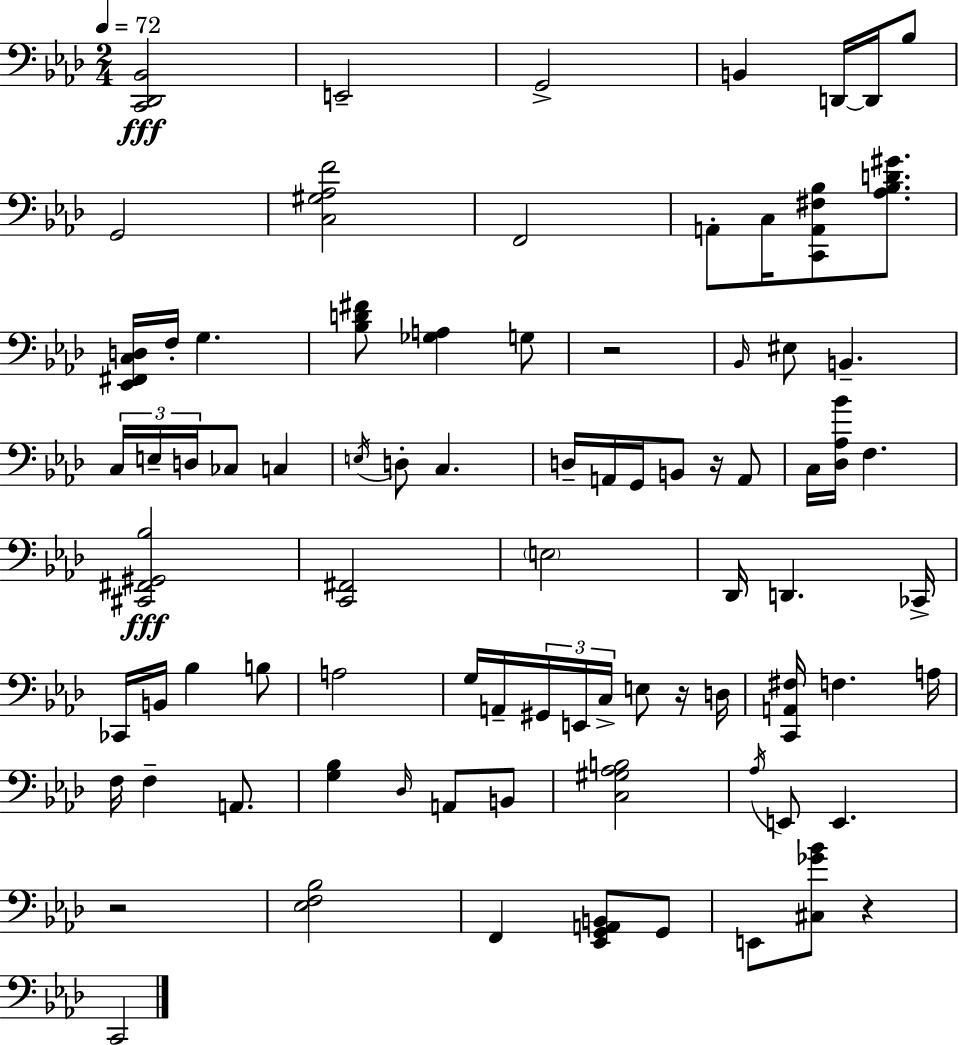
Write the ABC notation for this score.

X:1
T:
M:2/4
L:1/8
Q:1/4=72
K:Fm clef=bass
!fff![C,,D,,B,,]4 | !tenuto!=E,,4 | !accent!G,,4 | =B,,2 =D,,/2- =D,,/2 _B, |
G,,4 | [C,^G,A,F]4 | F,,4 | .=A,, C,/2 [C,,=A,,^F,B,] [_A,B,=D^G]3/2 |
[E,,^F,,C,=D,]/2 .=F,/2 G,3 | [B,=D^F] [_G,=A,]2 =G, | z4 | {B,,/2} ^E, !tenuto!=B,,3 |
(3C,/2 !tenuto!=E,/2 =D,/2 _C, =C,2 | {/=E,/2} .=D, C,3 | !tenuto!=D,/2 =A,,/2 G,,/2 =B,, z/2 =A,, | C,/2 [D,A,B]/2 F,3 |
!fff![^C,,^F,,^G,,B,]4 | [C,,^F,,]4 | =E,4 | D,,/2 =D,,3 !accent!_C,,/2 |
_C,,/2 =B,,/2 _B,2 =B, | =A,4 | G,/2 !tenuto!=A,,/2 (3^G,,/2 =E,,/2 !accent!C,/2 =E, z/2 =D,/2 | [C,,=A,,^F,]/2 =F,3 =A,/2 |
F,/2 !tenuto!F,2 =A,,3/2 | [G,B,]2 {D,/2} =A,, =B,, | [C,^G,A,=B,]4 | {/A,/2} =E,, =E,,3 |
z4 | [E,F,B,]4 | F,,2 [E,,G,,=A,,=B,,] G,, | =E,, [^C,_GB] z2 |
C,,4 |]